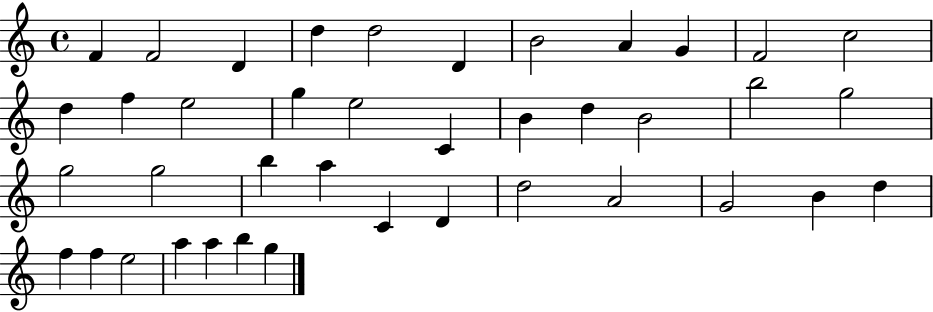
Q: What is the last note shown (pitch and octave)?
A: G5